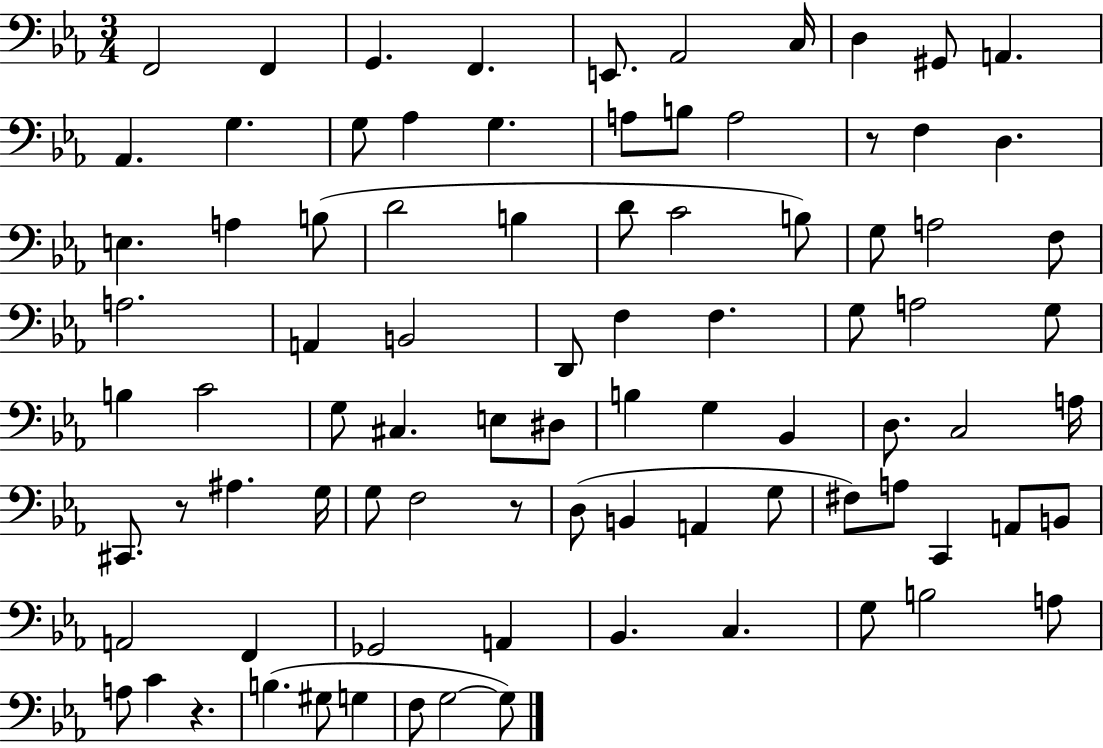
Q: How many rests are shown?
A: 4